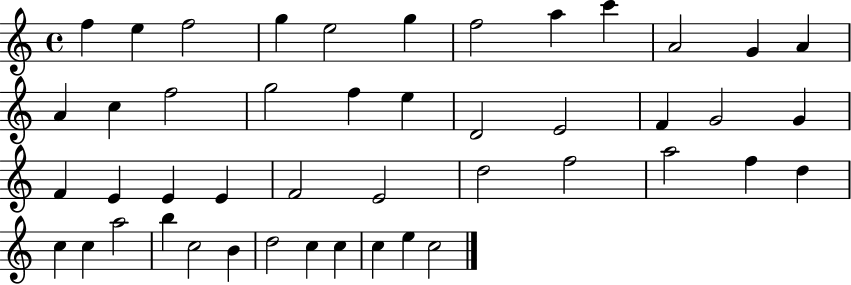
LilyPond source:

{
  \clef treble
  \time 4/4
  \defaultTimeSignature
  \key c \major
  f''4 e''4 f''2 | g''4 e''2 g''4 | f''2 a''4 c'''4 | a'2 g'4 a'4 | \break a'4 c''4 f''2 | g''2 f''4 e''4 | d'2 e'2 | f'4 g'2 g'4 | \break f'4 e'4 e'4 e'4 | f'2 e'2 | d''2 f''2 | a''2 f''4 d''4 | \break c''4 c''4 a''2 | b''4 c''2 b'4 | d''2 c''4 c''4 | c''4 e''4 c''2 | \break \bar "|."
}